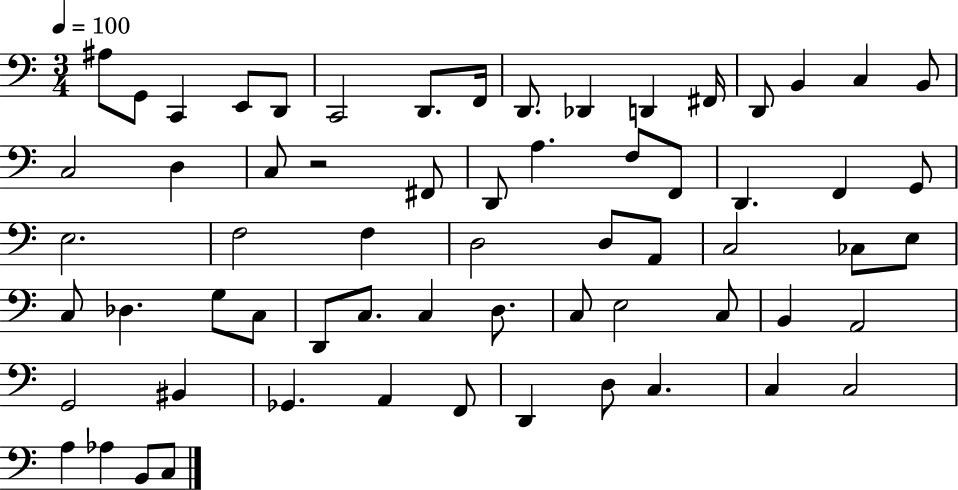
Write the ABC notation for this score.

X:1
T:
M:3/4
L:1/8
Q:1/4=100
K:C clef=bass
^A, G,, C,,2 E,, D,, | C,,4 D,,3/2 F,,/2 | D,,3/2 _D,,2 =D,,2 ^F,,/2 | D,, B,,2 C,2 B,, |
C,4 D,2 | C, z4 ^F,, | D,, A,3 F, F,, | D,,3 F,,2 G,, |
E,6 | F,4 F,2 | D,4 D, A,, | C,4 _C, E, |
C, _D,3 G, C, | D,, C,3/2 C,2 D,3/2 | C, E,4 C, | B,,2 A,,4 |
G,,4 ^B,,2 | _G,,3 A,,2 F,, | D,,2 D, C,3 | C,2 C,4 |
A,2 _A,2 B,, C, |]